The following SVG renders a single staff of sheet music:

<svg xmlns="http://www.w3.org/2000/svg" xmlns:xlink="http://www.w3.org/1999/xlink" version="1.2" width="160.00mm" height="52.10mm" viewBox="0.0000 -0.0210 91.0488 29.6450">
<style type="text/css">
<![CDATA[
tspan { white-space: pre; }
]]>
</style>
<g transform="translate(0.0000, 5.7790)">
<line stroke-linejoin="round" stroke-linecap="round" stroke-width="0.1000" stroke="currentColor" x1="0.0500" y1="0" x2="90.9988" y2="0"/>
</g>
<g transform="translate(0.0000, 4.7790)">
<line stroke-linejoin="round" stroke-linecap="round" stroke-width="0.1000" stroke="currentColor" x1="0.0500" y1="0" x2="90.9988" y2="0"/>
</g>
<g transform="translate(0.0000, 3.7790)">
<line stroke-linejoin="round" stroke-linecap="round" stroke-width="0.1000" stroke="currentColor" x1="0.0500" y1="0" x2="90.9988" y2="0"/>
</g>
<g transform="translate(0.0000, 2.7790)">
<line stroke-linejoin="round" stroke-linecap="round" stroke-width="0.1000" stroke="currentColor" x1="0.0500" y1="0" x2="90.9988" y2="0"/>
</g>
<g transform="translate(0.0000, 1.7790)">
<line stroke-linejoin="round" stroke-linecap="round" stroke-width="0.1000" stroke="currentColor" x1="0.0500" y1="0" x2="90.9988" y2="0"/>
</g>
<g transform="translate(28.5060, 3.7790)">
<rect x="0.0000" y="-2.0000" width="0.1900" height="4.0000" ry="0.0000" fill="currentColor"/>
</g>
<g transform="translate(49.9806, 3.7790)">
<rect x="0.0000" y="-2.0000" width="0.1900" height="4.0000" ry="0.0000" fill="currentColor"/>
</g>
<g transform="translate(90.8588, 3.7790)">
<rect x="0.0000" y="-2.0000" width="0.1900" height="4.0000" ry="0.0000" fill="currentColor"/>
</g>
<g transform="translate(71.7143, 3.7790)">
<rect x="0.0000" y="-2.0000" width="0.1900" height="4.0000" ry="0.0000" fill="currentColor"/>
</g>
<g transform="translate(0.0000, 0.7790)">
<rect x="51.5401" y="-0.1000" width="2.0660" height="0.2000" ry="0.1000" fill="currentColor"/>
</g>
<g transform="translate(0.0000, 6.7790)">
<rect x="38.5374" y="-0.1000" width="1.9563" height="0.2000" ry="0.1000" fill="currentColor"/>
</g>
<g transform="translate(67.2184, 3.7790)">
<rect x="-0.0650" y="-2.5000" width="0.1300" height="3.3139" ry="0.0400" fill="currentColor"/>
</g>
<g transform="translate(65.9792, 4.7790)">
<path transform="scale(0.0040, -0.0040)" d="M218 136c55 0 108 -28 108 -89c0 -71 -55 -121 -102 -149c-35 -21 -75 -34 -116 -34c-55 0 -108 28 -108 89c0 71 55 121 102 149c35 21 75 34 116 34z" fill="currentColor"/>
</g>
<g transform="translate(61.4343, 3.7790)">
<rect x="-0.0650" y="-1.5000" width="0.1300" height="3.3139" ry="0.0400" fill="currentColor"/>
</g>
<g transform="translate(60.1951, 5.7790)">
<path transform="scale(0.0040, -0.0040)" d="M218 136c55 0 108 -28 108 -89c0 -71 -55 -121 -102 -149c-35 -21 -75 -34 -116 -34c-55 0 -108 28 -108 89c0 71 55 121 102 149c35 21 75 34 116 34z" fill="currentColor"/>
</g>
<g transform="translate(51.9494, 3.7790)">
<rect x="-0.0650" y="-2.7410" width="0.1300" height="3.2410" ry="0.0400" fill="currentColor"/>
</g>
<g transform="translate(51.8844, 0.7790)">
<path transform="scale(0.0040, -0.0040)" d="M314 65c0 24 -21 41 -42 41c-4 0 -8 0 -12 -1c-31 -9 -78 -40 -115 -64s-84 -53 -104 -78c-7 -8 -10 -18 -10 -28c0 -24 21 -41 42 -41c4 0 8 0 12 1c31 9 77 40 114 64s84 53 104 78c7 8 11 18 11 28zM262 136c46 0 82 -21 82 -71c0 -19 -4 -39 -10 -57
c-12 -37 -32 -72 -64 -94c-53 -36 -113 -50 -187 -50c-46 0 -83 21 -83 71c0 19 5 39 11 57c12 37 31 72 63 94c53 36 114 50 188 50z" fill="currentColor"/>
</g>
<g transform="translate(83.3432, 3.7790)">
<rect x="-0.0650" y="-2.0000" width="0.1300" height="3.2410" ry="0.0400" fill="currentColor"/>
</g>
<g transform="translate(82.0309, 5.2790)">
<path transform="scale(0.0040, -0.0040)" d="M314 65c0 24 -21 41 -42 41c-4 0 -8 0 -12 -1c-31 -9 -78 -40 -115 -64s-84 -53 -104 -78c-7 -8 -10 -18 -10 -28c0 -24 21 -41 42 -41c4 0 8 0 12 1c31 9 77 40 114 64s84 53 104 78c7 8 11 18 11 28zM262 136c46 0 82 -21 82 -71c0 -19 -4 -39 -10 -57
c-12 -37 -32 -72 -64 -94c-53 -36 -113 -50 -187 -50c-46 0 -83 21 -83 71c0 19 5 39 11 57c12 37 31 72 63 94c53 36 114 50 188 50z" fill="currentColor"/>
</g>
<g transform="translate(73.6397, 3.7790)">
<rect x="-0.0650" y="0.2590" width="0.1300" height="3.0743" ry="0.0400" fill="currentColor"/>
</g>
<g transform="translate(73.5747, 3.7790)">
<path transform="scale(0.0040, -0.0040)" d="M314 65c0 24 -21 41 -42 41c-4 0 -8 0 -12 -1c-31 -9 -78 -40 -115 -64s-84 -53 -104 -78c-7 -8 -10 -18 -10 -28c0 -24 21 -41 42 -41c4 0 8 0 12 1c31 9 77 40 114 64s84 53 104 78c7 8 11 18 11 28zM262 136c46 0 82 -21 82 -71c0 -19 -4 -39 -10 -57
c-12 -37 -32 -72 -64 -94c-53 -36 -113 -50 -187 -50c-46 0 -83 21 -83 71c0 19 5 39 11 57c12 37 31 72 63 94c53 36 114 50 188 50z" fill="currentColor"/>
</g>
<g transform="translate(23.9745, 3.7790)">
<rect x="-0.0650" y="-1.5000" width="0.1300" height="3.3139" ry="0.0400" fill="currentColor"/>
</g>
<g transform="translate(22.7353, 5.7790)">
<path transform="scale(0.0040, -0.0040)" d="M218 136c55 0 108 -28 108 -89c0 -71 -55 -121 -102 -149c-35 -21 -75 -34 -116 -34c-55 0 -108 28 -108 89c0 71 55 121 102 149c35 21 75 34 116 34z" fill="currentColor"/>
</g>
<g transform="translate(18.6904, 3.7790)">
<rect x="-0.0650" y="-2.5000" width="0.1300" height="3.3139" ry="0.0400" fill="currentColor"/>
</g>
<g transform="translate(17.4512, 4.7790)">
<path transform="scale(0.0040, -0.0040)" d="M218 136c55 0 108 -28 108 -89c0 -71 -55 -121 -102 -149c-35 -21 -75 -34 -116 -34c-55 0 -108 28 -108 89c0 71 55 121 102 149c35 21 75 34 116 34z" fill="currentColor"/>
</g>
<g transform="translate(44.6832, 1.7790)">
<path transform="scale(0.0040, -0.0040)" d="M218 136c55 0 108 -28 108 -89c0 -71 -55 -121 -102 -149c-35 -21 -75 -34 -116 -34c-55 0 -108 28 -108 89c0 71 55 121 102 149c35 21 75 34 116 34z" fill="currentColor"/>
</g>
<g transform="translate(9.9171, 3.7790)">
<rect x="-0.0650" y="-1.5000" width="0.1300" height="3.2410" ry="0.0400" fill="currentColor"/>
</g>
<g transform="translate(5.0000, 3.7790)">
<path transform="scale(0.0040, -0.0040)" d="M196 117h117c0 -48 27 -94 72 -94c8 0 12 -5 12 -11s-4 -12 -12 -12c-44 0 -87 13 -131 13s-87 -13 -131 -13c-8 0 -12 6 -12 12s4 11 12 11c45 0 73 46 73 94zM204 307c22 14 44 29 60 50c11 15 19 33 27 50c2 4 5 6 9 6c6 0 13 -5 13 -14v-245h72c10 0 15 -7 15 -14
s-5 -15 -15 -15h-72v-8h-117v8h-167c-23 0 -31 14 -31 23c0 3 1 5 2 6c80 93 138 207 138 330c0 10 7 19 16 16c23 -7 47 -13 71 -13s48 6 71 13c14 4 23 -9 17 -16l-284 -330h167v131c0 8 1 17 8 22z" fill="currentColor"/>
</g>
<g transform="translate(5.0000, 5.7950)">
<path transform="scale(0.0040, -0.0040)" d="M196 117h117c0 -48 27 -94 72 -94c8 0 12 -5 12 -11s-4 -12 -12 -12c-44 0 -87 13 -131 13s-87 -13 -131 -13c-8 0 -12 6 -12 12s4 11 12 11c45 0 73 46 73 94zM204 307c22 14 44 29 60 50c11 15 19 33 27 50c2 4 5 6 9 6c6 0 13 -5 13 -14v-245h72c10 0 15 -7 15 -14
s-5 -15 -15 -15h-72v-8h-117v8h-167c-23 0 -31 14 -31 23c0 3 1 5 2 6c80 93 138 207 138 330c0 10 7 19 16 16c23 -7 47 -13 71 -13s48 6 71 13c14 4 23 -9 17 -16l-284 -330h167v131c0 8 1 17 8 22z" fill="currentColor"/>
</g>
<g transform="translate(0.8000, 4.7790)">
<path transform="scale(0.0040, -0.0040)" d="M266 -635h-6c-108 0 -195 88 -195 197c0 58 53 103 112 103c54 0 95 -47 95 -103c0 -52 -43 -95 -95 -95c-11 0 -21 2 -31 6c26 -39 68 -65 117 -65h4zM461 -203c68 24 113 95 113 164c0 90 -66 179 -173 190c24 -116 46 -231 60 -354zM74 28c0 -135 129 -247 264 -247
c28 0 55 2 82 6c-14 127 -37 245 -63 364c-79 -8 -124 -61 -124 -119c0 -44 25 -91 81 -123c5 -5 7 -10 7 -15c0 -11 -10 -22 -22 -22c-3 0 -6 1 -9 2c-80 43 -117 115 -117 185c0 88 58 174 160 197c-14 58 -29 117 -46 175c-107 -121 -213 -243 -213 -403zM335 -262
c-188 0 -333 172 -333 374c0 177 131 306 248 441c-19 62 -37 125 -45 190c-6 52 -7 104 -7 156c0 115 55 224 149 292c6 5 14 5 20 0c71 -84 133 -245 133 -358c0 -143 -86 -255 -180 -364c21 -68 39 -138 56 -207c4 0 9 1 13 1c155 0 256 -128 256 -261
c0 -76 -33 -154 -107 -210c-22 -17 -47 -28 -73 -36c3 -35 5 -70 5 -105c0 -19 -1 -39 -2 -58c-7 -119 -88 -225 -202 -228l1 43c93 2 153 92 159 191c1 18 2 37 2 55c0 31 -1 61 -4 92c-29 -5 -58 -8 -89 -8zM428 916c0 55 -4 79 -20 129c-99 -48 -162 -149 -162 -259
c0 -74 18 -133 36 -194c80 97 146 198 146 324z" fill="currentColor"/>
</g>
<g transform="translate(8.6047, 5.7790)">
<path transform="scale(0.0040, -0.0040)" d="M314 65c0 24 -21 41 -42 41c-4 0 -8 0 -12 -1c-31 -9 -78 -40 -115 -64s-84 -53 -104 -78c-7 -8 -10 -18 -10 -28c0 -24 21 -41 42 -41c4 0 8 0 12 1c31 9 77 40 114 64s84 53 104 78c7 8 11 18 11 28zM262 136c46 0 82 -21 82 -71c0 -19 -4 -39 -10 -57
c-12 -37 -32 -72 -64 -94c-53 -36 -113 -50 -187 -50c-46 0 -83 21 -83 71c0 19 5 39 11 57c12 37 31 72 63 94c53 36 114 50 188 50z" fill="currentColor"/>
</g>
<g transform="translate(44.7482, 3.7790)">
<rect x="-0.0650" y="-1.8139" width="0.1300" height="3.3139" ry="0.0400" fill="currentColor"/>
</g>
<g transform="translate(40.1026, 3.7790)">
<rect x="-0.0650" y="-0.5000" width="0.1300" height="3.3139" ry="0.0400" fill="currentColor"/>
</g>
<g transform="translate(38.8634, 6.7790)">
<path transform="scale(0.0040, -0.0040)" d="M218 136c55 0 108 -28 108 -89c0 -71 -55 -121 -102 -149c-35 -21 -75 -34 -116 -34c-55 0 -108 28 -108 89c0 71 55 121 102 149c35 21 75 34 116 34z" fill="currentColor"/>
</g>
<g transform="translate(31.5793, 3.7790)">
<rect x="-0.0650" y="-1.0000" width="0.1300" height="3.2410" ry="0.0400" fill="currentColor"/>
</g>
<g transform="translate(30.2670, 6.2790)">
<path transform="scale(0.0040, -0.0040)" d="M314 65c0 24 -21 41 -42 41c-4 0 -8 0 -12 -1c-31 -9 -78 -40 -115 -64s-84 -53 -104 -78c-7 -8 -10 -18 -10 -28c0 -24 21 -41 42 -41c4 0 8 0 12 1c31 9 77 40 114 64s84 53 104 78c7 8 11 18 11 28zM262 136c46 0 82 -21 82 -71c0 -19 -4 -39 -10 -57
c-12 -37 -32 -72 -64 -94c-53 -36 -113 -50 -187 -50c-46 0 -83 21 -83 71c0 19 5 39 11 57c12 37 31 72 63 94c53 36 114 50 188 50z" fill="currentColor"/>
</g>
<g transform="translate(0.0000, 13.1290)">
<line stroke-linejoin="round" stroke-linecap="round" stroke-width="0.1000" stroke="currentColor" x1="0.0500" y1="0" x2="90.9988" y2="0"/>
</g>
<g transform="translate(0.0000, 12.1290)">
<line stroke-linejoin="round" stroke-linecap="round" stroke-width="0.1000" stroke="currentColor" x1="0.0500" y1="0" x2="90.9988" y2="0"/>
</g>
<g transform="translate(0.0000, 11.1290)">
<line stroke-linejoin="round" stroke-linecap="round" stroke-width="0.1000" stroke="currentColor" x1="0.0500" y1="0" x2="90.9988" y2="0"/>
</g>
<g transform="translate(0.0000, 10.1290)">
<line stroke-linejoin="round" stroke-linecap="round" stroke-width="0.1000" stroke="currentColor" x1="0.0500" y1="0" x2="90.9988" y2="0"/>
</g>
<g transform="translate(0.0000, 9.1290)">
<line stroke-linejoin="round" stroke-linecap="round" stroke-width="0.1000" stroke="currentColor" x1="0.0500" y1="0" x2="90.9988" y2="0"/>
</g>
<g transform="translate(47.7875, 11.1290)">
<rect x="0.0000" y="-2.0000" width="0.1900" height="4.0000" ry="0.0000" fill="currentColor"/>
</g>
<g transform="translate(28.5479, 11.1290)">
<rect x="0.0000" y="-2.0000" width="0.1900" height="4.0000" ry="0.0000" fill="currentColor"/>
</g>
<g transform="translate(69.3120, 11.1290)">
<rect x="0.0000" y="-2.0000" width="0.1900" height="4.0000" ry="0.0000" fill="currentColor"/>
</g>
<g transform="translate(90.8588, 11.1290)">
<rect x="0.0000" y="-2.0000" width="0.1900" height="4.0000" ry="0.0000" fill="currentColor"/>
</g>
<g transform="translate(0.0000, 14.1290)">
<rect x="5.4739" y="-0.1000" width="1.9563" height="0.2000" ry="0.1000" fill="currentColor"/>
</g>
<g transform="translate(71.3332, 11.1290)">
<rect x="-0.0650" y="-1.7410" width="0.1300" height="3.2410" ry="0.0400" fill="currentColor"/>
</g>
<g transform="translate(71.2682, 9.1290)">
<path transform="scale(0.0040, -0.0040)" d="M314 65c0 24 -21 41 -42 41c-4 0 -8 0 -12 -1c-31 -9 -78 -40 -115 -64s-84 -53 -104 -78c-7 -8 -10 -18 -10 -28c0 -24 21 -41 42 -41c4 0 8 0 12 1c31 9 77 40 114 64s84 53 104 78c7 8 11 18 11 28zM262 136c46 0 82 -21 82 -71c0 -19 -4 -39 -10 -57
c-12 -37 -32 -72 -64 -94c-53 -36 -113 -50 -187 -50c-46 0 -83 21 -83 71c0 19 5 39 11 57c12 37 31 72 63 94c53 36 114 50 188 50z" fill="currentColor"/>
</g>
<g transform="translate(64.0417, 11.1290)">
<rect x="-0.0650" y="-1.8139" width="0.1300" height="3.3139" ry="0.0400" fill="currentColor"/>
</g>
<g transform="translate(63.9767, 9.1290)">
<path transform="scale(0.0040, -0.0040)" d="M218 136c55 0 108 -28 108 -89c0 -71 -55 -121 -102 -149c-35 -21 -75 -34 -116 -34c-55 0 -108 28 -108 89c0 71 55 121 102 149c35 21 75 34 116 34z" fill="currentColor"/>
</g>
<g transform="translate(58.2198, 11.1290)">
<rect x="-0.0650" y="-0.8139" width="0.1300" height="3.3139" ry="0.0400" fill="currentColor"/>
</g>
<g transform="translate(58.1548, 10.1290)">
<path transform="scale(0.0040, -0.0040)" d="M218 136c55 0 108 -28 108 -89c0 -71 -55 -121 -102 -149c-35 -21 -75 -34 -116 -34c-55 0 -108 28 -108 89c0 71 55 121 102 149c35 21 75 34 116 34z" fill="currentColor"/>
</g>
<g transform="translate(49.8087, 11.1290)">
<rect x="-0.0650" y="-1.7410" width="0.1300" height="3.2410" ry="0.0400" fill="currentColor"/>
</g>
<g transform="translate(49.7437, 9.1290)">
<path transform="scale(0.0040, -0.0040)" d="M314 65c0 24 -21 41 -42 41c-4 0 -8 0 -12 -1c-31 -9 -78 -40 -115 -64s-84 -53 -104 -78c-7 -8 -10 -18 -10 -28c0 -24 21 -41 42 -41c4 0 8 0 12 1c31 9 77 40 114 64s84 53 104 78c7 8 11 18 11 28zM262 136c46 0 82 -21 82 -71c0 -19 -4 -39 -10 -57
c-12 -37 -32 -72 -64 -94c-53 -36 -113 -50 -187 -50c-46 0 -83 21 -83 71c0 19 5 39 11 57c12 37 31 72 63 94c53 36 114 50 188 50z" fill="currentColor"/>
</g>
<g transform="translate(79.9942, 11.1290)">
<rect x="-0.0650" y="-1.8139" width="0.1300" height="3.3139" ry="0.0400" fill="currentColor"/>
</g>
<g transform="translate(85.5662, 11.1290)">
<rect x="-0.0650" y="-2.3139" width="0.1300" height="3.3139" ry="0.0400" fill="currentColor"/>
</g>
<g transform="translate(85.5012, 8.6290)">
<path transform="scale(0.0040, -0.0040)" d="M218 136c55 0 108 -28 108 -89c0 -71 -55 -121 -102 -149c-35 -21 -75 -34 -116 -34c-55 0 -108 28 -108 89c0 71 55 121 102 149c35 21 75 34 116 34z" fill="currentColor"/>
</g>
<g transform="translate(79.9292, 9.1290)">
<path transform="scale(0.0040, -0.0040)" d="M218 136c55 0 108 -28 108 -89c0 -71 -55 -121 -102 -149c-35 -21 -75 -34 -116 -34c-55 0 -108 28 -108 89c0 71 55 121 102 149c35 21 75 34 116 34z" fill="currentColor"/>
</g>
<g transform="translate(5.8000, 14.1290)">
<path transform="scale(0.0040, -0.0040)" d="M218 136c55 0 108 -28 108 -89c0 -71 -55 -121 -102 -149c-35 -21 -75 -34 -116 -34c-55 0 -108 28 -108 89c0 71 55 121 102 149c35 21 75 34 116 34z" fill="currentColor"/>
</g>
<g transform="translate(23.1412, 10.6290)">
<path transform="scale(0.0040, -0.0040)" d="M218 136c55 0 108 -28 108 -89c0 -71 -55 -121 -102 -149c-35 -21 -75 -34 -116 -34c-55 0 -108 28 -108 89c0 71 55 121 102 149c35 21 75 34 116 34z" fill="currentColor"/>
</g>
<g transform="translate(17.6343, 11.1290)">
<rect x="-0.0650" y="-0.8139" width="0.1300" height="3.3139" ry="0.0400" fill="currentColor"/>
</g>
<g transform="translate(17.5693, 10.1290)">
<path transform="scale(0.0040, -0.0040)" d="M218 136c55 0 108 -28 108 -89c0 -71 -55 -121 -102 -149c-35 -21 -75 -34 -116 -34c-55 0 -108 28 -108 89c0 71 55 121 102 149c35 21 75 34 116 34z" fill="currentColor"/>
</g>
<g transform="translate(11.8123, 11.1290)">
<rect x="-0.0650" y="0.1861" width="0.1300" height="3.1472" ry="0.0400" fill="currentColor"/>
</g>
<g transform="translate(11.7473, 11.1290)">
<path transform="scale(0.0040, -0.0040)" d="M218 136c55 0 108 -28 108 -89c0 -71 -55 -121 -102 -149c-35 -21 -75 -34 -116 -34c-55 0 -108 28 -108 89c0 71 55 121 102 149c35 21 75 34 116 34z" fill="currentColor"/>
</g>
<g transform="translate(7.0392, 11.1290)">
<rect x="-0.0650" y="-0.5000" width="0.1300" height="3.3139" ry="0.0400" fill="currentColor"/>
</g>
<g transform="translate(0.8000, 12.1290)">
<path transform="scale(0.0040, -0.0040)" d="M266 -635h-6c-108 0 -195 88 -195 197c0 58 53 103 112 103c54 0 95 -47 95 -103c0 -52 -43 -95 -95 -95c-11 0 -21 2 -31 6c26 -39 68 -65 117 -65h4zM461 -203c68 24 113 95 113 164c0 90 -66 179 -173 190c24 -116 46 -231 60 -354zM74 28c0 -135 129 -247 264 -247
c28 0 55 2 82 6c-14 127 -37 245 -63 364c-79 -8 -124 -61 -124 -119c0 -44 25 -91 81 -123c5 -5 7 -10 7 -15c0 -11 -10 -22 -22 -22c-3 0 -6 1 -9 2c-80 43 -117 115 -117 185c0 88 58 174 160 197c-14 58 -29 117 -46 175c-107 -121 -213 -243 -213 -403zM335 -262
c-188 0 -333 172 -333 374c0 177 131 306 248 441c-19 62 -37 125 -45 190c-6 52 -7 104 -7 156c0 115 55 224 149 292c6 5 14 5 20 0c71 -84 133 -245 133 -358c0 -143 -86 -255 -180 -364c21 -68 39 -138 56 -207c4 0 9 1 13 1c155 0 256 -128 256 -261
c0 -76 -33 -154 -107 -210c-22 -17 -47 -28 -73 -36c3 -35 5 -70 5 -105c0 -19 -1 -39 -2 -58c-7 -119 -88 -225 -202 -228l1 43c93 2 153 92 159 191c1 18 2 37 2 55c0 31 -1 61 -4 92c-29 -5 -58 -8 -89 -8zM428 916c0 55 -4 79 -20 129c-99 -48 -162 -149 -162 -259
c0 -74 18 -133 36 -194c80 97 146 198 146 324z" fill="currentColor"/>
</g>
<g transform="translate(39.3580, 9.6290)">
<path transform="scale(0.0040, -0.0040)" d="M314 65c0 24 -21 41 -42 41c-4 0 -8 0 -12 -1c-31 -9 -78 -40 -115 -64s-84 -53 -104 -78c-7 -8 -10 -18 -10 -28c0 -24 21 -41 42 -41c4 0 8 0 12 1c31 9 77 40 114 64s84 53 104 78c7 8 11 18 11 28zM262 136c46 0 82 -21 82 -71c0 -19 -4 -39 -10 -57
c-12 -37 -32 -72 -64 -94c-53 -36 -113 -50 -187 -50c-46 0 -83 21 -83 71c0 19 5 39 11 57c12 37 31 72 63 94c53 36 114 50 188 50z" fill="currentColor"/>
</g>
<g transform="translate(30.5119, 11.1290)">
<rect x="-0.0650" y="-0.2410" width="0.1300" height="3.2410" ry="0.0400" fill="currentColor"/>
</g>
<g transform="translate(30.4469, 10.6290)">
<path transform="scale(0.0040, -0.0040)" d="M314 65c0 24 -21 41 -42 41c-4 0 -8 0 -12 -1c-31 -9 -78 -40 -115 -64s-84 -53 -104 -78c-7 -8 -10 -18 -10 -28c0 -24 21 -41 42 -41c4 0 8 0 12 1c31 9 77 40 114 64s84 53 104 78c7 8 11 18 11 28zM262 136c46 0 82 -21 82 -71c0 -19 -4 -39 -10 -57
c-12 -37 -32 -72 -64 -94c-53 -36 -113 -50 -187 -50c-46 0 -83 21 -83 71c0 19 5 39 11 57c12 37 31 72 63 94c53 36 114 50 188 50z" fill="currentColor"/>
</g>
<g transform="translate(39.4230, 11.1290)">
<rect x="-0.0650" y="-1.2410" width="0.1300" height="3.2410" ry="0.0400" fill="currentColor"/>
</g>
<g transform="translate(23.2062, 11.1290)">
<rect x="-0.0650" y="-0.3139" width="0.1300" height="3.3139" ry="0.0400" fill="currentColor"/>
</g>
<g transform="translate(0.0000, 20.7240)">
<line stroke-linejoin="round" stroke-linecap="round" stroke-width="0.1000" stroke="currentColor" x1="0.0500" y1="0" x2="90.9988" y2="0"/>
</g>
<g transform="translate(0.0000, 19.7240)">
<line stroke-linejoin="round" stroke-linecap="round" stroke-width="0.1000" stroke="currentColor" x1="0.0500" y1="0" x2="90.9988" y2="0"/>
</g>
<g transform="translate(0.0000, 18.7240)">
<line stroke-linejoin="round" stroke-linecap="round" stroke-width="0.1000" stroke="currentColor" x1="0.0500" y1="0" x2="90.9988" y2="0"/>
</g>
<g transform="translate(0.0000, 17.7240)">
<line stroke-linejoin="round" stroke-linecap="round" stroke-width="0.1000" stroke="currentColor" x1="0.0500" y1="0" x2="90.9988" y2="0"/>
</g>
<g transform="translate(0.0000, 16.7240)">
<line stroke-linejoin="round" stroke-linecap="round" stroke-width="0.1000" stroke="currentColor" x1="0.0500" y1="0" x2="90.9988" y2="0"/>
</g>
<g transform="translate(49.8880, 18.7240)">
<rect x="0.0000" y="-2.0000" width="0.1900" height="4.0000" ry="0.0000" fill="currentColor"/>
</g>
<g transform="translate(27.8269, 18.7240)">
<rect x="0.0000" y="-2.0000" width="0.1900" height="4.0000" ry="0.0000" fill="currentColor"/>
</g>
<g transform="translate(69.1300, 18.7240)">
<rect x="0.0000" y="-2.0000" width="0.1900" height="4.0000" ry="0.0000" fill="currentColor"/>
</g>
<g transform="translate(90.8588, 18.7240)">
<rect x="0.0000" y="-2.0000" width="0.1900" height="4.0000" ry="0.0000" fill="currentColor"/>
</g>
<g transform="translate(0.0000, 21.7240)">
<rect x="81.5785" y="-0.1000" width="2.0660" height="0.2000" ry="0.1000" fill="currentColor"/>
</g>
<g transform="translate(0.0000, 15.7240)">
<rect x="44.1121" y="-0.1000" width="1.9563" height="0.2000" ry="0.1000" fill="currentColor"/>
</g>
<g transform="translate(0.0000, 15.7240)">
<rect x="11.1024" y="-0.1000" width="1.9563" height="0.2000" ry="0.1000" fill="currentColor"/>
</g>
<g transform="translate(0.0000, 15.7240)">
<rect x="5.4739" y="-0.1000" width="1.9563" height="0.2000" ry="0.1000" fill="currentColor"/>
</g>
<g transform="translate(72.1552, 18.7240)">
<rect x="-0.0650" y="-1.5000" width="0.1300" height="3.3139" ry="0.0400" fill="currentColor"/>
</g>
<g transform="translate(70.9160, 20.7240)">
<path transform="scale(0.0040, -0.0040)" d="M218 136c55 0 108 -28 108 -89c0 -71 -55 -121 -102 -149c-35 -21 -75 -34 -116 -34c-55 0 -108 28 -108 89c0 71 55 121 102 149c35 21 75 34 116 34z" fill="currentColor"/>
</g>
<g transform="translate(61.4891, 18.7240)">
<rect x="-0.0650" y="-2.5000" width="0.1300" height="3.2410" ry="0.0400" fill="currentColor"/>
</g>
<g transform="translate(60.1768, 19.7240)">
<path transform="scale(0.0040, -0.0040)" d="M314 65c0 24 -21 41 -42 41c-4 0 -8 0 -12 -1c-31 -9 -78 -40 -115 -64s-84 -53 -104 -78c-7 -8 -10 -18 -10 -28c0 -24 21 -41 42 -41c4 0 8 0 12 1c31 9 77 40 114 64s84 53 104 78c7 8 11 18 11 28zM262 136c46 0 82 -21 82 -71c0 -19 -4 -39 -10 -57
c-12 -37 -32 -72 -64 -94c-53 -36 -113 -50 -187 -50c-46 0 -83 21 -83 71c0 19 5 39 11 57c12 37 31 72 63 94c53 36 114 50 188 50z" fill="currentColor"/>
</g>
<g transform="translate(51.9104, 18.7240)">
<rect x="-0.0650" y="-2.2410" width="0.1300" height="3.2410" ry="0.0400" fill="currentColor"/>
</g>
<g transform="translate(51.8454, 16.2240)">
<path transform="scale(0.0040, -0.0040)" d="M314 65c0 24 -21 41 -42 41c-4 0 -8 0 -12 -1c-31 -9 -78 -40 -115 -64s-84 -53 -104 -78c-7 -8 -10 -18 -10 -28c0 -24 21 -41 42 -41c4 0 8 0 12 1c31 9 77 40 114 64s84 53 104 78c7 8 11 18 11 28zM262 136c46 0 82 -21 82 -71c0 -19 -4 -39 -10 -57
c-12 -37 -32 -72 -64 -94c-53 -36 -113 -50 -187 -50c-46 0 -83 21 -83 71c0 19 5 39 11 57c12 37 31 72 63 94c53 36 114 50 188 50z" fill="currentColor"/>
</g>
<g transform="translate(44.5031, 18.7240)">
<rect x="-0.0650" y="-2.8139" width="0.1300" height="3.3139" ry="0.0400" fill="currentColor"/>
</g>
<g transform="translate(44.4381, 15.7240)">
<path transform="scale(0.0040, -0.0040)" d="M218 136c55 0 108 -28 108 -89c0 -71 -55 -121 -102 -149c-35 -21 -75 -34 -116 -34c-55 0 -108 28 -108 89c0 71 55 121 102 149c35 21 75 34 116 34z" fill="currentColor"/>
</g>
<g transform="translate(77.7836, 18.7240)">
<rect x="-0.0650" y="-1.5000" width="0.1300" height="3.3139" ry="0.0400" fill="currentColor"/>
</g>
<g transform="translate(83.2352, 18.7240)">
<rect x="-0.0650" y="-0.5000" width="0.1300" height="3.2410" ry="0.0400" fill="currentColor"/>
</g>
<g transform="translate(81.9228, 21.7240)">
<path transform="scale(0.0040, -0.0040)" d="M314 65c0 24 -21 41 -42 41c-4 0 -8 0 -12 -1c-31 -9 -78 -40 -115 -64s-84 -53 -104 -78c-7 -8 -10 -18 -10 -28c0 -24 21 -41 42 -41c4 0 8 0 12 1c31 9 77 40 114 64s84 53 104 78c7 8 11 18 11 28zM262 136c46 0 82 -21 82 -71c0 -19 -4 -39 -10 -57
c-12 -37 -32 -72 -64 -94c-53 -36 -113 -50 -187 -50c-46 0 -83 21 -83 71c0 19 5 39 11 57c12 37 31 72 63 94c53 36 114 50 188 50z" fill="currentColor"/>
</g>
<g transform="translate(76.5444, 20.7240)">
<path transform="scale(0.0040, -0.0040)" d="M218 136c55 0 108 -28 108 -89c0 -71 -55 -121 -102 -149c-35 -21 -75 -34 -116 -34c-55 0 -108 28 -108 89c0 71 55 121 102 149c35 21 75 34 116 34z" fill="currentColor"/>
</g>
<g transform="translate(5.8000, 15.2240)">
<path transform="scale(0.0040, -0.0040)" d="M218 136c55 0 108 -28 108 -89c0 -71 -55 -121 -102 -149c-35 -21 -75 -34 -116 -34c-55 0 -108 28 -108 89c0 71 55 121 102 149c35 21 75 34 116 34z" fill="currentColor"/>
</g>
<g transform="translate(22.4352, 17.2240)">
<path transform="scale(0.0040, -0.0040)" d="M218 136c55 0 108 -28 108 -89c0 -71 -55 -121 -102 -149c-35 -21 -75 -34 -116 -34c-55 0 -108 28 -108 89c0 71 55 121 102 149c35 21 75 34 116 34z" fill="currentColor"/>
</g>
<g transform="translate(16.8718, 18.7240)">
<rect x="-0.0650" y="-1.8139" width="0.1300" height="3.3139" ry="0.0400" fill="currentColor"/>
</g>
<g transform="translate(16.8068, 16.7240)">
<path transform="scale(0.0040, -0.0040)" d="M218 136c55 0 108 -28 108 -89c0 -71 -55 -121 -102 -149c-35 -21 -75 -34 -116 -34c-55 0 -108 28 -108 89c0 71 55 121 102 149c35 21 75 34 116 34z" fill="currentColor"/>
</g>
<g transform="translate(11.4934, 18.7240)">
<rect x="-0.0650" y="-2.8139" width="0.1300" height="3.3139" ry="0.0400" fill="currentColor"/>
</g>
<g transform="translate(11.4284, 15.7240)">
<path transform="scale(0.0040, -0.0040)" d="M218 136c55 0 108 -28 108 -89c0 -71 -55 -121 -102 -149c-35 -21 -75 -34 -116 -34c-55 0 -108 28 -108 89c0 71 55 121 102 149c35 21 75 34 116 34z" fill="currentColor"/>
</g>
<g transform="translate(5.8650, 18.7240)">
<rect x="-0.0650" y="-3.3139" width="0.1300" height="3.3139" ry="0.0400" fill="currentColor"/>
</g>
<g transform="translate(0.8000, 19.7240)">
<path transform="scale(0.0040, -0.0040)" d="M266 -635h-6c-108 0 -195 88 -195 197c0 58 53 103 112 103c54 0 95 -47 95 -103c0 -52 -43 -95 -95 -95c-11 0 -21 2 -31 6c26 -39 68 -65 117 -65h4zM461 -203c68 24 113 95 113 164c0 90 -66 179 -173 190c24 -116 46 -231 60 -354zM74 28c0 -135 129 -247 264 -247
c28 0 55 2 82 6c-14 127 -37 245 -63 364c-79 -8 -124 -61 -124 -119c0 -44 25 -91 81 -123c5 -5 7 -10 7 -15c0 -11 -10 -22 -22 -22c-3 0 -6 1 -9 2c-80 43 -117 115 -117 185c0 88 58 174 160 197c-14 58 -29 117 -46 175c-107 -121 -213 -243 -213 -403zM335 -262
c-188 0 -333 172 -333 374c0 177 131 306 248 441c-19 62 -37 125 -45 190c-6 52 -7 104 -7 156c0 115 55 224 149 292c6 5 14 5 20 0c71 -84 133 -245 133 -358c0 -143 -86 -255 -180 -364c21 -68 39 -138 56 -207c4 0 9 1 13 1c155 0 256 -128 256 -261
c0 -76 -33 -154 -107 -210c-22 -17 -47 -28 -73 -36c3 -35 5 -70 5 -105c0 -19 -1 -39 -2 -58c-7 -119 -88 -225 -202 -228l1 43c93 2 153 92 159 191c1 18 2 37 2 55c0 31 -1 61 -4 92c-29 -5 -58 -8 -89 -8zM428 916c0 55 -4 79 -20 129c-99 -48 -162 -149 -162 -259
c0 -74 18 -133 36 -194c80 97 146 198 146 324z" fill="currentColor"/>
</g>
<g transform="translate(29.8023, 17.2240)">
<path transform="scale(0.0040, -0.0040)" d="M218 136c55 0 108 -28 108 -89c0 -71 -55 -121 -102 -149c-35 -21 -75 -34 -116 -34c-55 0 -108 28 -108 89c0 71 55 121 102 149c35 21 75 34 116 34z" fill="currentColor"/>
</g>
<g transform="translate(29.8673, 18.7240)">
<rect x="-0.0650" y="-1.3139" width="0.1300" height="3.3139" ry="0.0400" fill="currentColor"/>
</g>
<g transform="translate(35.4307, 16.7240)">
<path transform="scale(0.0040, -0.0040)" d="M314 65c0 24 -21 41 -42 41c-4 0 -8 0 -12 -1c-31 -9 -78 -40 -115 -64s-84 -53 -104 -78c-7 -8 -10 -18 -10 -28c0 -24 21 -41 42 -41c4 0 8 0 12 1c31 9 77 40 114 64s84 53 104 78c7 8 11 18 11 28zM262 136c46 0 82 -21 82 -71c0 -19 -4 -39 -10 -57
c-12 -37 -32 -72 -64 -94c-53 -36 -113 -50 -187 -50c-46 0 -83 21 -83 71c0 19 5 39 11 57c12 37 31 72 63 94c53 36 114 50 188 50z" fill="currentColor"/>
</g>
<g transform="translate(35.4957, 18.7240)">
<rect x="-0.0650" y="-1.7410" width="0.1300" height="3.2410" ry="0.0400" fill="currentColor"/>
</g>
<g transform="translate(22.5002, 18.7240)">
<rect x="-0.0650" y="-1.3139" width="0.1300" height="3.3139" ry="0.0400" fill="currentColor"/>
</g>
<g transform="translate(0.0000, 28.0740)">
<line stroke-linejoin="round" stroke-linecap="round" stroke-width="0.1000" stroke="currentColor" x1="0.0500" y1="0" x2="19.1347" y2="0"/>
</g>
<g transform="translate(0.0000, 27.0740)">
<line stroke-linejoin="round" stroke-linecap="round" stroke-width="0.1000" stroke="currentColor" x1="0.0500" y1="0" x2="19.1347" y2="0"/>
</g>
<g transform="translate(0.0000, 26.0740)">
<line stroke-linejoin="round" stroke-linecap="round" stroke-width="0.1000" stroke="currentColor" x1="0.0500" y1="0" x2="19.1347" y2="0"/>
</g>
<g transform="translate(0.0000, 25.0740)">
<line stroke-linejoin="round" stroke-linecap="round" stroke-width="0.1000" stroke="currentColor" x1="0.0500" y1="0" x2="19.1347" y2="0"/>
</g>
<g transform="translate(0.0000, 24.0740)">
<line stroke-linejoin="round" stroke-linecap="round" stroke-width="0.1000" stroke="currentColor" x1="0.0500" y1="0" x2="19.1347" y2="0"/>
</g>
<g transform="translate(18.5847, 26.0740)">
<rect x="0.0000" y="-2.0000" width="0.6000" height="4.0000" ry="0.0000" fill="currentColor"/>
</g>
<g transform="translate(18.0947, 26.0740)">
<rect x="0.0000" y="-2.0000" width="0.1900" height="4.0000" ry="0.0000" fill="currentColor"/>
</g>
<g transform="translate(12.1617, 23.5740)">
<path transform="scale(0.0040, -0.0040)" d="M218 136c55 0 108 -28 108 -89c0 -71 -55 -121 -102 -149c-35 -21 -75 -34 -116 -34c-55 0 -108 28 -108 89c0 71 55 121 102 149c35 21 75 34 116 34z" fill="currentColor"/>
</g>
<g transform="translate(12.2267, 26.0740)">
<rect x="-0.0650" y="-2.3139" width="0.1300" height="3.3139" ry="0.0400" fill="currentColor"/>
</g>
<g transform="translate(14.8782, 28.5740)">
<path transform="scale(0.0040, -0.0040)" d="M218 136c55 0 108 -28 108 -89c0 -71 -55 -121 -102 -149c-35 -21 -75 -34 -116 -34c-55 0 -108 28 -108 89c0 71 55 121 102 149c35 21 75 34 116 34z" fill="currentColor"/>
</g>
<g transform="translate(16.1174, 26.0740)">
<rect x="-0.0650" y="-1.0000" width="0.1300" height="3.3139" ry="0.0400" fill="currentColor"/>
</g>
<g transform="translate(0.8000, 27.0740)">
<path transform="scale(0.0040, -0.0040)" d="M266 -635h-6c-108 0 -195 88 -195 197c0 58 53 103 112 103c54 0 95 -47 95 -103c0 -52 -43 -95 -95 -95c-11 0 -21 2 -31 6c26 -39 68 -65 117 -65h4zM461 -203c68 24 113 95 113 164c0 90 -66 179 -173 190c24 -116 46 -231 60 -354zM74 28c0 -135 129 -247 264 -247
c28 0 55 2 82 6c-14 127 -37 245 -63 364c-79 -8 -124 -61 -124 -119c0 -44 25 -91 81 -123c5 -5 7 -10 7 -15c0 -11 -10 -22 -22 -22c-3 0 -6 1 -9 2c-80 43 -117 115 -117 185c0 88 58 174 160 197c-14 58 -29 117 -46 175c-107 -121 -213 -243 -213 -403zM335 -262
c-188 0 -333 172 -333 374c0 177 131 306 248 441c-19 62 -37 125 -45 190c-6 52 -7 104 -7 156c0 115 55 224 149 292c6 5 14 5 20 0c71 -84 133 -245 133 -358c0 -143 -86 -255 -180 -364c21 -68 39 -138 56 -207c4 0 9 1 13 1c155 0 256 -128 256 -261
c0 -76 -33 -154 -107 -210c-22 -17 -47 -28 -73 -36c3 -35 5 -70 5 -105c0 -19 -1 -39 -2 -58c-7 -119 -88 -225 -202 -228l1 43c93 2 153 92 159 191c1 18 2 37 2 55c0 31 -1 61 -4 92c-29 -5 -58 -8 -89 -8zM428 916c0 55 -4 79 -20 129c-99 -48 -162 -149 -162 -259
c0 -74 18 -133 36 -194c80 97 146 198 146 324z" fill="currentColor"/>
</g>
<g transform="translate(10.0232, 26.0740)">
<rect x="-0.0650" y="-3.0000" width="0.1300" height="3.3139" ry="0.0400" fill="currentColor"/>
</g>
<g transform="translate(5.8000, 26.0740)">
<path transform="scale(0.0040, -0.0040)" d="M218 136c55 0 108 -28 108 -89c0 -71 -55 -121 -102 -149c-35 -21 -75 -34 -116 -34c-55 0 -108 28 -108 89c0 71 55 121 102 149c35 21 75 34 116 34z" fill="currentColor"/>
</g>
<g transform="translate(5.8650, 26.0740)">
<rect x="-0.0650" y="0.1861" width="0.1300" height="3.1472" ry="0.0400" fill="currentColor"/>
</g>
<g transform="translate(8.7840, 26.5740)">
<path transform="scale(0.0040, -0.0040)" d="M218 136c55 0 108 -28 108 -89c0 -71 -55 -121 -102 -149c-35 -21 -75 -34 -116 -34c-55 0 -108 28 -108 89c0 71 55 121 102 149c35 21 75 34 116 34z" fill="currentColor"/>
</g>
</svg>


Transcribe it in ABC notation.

X:1
T:
M:4/4
L:1/8
K:C
E4 G2 E2 | D4 C2 f2 | a4 E2 G2 | B4 F4 |
C2 B2 d2 c2 | c4 e4 | f4 d2 f2 | f4 f2 g2 |
b2 a2 f2 e2 | e2 f4 a2 | g4 G4 | E2 E2 C4 |
B2 A2 g2 D2 |]